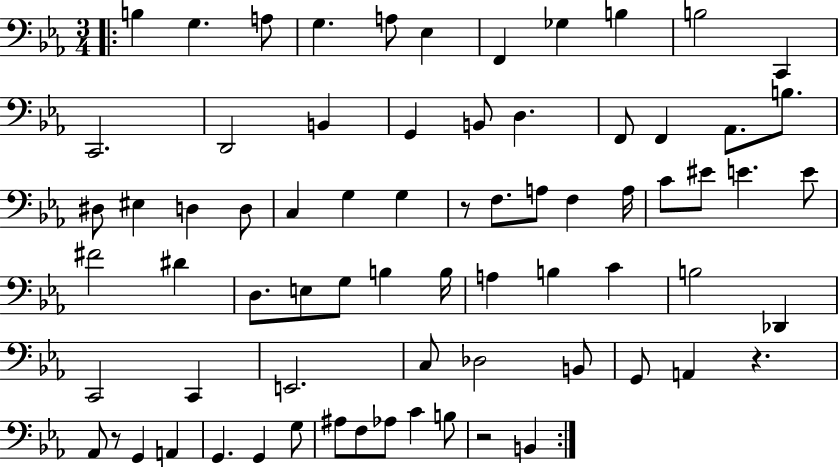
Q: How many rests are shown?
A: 4